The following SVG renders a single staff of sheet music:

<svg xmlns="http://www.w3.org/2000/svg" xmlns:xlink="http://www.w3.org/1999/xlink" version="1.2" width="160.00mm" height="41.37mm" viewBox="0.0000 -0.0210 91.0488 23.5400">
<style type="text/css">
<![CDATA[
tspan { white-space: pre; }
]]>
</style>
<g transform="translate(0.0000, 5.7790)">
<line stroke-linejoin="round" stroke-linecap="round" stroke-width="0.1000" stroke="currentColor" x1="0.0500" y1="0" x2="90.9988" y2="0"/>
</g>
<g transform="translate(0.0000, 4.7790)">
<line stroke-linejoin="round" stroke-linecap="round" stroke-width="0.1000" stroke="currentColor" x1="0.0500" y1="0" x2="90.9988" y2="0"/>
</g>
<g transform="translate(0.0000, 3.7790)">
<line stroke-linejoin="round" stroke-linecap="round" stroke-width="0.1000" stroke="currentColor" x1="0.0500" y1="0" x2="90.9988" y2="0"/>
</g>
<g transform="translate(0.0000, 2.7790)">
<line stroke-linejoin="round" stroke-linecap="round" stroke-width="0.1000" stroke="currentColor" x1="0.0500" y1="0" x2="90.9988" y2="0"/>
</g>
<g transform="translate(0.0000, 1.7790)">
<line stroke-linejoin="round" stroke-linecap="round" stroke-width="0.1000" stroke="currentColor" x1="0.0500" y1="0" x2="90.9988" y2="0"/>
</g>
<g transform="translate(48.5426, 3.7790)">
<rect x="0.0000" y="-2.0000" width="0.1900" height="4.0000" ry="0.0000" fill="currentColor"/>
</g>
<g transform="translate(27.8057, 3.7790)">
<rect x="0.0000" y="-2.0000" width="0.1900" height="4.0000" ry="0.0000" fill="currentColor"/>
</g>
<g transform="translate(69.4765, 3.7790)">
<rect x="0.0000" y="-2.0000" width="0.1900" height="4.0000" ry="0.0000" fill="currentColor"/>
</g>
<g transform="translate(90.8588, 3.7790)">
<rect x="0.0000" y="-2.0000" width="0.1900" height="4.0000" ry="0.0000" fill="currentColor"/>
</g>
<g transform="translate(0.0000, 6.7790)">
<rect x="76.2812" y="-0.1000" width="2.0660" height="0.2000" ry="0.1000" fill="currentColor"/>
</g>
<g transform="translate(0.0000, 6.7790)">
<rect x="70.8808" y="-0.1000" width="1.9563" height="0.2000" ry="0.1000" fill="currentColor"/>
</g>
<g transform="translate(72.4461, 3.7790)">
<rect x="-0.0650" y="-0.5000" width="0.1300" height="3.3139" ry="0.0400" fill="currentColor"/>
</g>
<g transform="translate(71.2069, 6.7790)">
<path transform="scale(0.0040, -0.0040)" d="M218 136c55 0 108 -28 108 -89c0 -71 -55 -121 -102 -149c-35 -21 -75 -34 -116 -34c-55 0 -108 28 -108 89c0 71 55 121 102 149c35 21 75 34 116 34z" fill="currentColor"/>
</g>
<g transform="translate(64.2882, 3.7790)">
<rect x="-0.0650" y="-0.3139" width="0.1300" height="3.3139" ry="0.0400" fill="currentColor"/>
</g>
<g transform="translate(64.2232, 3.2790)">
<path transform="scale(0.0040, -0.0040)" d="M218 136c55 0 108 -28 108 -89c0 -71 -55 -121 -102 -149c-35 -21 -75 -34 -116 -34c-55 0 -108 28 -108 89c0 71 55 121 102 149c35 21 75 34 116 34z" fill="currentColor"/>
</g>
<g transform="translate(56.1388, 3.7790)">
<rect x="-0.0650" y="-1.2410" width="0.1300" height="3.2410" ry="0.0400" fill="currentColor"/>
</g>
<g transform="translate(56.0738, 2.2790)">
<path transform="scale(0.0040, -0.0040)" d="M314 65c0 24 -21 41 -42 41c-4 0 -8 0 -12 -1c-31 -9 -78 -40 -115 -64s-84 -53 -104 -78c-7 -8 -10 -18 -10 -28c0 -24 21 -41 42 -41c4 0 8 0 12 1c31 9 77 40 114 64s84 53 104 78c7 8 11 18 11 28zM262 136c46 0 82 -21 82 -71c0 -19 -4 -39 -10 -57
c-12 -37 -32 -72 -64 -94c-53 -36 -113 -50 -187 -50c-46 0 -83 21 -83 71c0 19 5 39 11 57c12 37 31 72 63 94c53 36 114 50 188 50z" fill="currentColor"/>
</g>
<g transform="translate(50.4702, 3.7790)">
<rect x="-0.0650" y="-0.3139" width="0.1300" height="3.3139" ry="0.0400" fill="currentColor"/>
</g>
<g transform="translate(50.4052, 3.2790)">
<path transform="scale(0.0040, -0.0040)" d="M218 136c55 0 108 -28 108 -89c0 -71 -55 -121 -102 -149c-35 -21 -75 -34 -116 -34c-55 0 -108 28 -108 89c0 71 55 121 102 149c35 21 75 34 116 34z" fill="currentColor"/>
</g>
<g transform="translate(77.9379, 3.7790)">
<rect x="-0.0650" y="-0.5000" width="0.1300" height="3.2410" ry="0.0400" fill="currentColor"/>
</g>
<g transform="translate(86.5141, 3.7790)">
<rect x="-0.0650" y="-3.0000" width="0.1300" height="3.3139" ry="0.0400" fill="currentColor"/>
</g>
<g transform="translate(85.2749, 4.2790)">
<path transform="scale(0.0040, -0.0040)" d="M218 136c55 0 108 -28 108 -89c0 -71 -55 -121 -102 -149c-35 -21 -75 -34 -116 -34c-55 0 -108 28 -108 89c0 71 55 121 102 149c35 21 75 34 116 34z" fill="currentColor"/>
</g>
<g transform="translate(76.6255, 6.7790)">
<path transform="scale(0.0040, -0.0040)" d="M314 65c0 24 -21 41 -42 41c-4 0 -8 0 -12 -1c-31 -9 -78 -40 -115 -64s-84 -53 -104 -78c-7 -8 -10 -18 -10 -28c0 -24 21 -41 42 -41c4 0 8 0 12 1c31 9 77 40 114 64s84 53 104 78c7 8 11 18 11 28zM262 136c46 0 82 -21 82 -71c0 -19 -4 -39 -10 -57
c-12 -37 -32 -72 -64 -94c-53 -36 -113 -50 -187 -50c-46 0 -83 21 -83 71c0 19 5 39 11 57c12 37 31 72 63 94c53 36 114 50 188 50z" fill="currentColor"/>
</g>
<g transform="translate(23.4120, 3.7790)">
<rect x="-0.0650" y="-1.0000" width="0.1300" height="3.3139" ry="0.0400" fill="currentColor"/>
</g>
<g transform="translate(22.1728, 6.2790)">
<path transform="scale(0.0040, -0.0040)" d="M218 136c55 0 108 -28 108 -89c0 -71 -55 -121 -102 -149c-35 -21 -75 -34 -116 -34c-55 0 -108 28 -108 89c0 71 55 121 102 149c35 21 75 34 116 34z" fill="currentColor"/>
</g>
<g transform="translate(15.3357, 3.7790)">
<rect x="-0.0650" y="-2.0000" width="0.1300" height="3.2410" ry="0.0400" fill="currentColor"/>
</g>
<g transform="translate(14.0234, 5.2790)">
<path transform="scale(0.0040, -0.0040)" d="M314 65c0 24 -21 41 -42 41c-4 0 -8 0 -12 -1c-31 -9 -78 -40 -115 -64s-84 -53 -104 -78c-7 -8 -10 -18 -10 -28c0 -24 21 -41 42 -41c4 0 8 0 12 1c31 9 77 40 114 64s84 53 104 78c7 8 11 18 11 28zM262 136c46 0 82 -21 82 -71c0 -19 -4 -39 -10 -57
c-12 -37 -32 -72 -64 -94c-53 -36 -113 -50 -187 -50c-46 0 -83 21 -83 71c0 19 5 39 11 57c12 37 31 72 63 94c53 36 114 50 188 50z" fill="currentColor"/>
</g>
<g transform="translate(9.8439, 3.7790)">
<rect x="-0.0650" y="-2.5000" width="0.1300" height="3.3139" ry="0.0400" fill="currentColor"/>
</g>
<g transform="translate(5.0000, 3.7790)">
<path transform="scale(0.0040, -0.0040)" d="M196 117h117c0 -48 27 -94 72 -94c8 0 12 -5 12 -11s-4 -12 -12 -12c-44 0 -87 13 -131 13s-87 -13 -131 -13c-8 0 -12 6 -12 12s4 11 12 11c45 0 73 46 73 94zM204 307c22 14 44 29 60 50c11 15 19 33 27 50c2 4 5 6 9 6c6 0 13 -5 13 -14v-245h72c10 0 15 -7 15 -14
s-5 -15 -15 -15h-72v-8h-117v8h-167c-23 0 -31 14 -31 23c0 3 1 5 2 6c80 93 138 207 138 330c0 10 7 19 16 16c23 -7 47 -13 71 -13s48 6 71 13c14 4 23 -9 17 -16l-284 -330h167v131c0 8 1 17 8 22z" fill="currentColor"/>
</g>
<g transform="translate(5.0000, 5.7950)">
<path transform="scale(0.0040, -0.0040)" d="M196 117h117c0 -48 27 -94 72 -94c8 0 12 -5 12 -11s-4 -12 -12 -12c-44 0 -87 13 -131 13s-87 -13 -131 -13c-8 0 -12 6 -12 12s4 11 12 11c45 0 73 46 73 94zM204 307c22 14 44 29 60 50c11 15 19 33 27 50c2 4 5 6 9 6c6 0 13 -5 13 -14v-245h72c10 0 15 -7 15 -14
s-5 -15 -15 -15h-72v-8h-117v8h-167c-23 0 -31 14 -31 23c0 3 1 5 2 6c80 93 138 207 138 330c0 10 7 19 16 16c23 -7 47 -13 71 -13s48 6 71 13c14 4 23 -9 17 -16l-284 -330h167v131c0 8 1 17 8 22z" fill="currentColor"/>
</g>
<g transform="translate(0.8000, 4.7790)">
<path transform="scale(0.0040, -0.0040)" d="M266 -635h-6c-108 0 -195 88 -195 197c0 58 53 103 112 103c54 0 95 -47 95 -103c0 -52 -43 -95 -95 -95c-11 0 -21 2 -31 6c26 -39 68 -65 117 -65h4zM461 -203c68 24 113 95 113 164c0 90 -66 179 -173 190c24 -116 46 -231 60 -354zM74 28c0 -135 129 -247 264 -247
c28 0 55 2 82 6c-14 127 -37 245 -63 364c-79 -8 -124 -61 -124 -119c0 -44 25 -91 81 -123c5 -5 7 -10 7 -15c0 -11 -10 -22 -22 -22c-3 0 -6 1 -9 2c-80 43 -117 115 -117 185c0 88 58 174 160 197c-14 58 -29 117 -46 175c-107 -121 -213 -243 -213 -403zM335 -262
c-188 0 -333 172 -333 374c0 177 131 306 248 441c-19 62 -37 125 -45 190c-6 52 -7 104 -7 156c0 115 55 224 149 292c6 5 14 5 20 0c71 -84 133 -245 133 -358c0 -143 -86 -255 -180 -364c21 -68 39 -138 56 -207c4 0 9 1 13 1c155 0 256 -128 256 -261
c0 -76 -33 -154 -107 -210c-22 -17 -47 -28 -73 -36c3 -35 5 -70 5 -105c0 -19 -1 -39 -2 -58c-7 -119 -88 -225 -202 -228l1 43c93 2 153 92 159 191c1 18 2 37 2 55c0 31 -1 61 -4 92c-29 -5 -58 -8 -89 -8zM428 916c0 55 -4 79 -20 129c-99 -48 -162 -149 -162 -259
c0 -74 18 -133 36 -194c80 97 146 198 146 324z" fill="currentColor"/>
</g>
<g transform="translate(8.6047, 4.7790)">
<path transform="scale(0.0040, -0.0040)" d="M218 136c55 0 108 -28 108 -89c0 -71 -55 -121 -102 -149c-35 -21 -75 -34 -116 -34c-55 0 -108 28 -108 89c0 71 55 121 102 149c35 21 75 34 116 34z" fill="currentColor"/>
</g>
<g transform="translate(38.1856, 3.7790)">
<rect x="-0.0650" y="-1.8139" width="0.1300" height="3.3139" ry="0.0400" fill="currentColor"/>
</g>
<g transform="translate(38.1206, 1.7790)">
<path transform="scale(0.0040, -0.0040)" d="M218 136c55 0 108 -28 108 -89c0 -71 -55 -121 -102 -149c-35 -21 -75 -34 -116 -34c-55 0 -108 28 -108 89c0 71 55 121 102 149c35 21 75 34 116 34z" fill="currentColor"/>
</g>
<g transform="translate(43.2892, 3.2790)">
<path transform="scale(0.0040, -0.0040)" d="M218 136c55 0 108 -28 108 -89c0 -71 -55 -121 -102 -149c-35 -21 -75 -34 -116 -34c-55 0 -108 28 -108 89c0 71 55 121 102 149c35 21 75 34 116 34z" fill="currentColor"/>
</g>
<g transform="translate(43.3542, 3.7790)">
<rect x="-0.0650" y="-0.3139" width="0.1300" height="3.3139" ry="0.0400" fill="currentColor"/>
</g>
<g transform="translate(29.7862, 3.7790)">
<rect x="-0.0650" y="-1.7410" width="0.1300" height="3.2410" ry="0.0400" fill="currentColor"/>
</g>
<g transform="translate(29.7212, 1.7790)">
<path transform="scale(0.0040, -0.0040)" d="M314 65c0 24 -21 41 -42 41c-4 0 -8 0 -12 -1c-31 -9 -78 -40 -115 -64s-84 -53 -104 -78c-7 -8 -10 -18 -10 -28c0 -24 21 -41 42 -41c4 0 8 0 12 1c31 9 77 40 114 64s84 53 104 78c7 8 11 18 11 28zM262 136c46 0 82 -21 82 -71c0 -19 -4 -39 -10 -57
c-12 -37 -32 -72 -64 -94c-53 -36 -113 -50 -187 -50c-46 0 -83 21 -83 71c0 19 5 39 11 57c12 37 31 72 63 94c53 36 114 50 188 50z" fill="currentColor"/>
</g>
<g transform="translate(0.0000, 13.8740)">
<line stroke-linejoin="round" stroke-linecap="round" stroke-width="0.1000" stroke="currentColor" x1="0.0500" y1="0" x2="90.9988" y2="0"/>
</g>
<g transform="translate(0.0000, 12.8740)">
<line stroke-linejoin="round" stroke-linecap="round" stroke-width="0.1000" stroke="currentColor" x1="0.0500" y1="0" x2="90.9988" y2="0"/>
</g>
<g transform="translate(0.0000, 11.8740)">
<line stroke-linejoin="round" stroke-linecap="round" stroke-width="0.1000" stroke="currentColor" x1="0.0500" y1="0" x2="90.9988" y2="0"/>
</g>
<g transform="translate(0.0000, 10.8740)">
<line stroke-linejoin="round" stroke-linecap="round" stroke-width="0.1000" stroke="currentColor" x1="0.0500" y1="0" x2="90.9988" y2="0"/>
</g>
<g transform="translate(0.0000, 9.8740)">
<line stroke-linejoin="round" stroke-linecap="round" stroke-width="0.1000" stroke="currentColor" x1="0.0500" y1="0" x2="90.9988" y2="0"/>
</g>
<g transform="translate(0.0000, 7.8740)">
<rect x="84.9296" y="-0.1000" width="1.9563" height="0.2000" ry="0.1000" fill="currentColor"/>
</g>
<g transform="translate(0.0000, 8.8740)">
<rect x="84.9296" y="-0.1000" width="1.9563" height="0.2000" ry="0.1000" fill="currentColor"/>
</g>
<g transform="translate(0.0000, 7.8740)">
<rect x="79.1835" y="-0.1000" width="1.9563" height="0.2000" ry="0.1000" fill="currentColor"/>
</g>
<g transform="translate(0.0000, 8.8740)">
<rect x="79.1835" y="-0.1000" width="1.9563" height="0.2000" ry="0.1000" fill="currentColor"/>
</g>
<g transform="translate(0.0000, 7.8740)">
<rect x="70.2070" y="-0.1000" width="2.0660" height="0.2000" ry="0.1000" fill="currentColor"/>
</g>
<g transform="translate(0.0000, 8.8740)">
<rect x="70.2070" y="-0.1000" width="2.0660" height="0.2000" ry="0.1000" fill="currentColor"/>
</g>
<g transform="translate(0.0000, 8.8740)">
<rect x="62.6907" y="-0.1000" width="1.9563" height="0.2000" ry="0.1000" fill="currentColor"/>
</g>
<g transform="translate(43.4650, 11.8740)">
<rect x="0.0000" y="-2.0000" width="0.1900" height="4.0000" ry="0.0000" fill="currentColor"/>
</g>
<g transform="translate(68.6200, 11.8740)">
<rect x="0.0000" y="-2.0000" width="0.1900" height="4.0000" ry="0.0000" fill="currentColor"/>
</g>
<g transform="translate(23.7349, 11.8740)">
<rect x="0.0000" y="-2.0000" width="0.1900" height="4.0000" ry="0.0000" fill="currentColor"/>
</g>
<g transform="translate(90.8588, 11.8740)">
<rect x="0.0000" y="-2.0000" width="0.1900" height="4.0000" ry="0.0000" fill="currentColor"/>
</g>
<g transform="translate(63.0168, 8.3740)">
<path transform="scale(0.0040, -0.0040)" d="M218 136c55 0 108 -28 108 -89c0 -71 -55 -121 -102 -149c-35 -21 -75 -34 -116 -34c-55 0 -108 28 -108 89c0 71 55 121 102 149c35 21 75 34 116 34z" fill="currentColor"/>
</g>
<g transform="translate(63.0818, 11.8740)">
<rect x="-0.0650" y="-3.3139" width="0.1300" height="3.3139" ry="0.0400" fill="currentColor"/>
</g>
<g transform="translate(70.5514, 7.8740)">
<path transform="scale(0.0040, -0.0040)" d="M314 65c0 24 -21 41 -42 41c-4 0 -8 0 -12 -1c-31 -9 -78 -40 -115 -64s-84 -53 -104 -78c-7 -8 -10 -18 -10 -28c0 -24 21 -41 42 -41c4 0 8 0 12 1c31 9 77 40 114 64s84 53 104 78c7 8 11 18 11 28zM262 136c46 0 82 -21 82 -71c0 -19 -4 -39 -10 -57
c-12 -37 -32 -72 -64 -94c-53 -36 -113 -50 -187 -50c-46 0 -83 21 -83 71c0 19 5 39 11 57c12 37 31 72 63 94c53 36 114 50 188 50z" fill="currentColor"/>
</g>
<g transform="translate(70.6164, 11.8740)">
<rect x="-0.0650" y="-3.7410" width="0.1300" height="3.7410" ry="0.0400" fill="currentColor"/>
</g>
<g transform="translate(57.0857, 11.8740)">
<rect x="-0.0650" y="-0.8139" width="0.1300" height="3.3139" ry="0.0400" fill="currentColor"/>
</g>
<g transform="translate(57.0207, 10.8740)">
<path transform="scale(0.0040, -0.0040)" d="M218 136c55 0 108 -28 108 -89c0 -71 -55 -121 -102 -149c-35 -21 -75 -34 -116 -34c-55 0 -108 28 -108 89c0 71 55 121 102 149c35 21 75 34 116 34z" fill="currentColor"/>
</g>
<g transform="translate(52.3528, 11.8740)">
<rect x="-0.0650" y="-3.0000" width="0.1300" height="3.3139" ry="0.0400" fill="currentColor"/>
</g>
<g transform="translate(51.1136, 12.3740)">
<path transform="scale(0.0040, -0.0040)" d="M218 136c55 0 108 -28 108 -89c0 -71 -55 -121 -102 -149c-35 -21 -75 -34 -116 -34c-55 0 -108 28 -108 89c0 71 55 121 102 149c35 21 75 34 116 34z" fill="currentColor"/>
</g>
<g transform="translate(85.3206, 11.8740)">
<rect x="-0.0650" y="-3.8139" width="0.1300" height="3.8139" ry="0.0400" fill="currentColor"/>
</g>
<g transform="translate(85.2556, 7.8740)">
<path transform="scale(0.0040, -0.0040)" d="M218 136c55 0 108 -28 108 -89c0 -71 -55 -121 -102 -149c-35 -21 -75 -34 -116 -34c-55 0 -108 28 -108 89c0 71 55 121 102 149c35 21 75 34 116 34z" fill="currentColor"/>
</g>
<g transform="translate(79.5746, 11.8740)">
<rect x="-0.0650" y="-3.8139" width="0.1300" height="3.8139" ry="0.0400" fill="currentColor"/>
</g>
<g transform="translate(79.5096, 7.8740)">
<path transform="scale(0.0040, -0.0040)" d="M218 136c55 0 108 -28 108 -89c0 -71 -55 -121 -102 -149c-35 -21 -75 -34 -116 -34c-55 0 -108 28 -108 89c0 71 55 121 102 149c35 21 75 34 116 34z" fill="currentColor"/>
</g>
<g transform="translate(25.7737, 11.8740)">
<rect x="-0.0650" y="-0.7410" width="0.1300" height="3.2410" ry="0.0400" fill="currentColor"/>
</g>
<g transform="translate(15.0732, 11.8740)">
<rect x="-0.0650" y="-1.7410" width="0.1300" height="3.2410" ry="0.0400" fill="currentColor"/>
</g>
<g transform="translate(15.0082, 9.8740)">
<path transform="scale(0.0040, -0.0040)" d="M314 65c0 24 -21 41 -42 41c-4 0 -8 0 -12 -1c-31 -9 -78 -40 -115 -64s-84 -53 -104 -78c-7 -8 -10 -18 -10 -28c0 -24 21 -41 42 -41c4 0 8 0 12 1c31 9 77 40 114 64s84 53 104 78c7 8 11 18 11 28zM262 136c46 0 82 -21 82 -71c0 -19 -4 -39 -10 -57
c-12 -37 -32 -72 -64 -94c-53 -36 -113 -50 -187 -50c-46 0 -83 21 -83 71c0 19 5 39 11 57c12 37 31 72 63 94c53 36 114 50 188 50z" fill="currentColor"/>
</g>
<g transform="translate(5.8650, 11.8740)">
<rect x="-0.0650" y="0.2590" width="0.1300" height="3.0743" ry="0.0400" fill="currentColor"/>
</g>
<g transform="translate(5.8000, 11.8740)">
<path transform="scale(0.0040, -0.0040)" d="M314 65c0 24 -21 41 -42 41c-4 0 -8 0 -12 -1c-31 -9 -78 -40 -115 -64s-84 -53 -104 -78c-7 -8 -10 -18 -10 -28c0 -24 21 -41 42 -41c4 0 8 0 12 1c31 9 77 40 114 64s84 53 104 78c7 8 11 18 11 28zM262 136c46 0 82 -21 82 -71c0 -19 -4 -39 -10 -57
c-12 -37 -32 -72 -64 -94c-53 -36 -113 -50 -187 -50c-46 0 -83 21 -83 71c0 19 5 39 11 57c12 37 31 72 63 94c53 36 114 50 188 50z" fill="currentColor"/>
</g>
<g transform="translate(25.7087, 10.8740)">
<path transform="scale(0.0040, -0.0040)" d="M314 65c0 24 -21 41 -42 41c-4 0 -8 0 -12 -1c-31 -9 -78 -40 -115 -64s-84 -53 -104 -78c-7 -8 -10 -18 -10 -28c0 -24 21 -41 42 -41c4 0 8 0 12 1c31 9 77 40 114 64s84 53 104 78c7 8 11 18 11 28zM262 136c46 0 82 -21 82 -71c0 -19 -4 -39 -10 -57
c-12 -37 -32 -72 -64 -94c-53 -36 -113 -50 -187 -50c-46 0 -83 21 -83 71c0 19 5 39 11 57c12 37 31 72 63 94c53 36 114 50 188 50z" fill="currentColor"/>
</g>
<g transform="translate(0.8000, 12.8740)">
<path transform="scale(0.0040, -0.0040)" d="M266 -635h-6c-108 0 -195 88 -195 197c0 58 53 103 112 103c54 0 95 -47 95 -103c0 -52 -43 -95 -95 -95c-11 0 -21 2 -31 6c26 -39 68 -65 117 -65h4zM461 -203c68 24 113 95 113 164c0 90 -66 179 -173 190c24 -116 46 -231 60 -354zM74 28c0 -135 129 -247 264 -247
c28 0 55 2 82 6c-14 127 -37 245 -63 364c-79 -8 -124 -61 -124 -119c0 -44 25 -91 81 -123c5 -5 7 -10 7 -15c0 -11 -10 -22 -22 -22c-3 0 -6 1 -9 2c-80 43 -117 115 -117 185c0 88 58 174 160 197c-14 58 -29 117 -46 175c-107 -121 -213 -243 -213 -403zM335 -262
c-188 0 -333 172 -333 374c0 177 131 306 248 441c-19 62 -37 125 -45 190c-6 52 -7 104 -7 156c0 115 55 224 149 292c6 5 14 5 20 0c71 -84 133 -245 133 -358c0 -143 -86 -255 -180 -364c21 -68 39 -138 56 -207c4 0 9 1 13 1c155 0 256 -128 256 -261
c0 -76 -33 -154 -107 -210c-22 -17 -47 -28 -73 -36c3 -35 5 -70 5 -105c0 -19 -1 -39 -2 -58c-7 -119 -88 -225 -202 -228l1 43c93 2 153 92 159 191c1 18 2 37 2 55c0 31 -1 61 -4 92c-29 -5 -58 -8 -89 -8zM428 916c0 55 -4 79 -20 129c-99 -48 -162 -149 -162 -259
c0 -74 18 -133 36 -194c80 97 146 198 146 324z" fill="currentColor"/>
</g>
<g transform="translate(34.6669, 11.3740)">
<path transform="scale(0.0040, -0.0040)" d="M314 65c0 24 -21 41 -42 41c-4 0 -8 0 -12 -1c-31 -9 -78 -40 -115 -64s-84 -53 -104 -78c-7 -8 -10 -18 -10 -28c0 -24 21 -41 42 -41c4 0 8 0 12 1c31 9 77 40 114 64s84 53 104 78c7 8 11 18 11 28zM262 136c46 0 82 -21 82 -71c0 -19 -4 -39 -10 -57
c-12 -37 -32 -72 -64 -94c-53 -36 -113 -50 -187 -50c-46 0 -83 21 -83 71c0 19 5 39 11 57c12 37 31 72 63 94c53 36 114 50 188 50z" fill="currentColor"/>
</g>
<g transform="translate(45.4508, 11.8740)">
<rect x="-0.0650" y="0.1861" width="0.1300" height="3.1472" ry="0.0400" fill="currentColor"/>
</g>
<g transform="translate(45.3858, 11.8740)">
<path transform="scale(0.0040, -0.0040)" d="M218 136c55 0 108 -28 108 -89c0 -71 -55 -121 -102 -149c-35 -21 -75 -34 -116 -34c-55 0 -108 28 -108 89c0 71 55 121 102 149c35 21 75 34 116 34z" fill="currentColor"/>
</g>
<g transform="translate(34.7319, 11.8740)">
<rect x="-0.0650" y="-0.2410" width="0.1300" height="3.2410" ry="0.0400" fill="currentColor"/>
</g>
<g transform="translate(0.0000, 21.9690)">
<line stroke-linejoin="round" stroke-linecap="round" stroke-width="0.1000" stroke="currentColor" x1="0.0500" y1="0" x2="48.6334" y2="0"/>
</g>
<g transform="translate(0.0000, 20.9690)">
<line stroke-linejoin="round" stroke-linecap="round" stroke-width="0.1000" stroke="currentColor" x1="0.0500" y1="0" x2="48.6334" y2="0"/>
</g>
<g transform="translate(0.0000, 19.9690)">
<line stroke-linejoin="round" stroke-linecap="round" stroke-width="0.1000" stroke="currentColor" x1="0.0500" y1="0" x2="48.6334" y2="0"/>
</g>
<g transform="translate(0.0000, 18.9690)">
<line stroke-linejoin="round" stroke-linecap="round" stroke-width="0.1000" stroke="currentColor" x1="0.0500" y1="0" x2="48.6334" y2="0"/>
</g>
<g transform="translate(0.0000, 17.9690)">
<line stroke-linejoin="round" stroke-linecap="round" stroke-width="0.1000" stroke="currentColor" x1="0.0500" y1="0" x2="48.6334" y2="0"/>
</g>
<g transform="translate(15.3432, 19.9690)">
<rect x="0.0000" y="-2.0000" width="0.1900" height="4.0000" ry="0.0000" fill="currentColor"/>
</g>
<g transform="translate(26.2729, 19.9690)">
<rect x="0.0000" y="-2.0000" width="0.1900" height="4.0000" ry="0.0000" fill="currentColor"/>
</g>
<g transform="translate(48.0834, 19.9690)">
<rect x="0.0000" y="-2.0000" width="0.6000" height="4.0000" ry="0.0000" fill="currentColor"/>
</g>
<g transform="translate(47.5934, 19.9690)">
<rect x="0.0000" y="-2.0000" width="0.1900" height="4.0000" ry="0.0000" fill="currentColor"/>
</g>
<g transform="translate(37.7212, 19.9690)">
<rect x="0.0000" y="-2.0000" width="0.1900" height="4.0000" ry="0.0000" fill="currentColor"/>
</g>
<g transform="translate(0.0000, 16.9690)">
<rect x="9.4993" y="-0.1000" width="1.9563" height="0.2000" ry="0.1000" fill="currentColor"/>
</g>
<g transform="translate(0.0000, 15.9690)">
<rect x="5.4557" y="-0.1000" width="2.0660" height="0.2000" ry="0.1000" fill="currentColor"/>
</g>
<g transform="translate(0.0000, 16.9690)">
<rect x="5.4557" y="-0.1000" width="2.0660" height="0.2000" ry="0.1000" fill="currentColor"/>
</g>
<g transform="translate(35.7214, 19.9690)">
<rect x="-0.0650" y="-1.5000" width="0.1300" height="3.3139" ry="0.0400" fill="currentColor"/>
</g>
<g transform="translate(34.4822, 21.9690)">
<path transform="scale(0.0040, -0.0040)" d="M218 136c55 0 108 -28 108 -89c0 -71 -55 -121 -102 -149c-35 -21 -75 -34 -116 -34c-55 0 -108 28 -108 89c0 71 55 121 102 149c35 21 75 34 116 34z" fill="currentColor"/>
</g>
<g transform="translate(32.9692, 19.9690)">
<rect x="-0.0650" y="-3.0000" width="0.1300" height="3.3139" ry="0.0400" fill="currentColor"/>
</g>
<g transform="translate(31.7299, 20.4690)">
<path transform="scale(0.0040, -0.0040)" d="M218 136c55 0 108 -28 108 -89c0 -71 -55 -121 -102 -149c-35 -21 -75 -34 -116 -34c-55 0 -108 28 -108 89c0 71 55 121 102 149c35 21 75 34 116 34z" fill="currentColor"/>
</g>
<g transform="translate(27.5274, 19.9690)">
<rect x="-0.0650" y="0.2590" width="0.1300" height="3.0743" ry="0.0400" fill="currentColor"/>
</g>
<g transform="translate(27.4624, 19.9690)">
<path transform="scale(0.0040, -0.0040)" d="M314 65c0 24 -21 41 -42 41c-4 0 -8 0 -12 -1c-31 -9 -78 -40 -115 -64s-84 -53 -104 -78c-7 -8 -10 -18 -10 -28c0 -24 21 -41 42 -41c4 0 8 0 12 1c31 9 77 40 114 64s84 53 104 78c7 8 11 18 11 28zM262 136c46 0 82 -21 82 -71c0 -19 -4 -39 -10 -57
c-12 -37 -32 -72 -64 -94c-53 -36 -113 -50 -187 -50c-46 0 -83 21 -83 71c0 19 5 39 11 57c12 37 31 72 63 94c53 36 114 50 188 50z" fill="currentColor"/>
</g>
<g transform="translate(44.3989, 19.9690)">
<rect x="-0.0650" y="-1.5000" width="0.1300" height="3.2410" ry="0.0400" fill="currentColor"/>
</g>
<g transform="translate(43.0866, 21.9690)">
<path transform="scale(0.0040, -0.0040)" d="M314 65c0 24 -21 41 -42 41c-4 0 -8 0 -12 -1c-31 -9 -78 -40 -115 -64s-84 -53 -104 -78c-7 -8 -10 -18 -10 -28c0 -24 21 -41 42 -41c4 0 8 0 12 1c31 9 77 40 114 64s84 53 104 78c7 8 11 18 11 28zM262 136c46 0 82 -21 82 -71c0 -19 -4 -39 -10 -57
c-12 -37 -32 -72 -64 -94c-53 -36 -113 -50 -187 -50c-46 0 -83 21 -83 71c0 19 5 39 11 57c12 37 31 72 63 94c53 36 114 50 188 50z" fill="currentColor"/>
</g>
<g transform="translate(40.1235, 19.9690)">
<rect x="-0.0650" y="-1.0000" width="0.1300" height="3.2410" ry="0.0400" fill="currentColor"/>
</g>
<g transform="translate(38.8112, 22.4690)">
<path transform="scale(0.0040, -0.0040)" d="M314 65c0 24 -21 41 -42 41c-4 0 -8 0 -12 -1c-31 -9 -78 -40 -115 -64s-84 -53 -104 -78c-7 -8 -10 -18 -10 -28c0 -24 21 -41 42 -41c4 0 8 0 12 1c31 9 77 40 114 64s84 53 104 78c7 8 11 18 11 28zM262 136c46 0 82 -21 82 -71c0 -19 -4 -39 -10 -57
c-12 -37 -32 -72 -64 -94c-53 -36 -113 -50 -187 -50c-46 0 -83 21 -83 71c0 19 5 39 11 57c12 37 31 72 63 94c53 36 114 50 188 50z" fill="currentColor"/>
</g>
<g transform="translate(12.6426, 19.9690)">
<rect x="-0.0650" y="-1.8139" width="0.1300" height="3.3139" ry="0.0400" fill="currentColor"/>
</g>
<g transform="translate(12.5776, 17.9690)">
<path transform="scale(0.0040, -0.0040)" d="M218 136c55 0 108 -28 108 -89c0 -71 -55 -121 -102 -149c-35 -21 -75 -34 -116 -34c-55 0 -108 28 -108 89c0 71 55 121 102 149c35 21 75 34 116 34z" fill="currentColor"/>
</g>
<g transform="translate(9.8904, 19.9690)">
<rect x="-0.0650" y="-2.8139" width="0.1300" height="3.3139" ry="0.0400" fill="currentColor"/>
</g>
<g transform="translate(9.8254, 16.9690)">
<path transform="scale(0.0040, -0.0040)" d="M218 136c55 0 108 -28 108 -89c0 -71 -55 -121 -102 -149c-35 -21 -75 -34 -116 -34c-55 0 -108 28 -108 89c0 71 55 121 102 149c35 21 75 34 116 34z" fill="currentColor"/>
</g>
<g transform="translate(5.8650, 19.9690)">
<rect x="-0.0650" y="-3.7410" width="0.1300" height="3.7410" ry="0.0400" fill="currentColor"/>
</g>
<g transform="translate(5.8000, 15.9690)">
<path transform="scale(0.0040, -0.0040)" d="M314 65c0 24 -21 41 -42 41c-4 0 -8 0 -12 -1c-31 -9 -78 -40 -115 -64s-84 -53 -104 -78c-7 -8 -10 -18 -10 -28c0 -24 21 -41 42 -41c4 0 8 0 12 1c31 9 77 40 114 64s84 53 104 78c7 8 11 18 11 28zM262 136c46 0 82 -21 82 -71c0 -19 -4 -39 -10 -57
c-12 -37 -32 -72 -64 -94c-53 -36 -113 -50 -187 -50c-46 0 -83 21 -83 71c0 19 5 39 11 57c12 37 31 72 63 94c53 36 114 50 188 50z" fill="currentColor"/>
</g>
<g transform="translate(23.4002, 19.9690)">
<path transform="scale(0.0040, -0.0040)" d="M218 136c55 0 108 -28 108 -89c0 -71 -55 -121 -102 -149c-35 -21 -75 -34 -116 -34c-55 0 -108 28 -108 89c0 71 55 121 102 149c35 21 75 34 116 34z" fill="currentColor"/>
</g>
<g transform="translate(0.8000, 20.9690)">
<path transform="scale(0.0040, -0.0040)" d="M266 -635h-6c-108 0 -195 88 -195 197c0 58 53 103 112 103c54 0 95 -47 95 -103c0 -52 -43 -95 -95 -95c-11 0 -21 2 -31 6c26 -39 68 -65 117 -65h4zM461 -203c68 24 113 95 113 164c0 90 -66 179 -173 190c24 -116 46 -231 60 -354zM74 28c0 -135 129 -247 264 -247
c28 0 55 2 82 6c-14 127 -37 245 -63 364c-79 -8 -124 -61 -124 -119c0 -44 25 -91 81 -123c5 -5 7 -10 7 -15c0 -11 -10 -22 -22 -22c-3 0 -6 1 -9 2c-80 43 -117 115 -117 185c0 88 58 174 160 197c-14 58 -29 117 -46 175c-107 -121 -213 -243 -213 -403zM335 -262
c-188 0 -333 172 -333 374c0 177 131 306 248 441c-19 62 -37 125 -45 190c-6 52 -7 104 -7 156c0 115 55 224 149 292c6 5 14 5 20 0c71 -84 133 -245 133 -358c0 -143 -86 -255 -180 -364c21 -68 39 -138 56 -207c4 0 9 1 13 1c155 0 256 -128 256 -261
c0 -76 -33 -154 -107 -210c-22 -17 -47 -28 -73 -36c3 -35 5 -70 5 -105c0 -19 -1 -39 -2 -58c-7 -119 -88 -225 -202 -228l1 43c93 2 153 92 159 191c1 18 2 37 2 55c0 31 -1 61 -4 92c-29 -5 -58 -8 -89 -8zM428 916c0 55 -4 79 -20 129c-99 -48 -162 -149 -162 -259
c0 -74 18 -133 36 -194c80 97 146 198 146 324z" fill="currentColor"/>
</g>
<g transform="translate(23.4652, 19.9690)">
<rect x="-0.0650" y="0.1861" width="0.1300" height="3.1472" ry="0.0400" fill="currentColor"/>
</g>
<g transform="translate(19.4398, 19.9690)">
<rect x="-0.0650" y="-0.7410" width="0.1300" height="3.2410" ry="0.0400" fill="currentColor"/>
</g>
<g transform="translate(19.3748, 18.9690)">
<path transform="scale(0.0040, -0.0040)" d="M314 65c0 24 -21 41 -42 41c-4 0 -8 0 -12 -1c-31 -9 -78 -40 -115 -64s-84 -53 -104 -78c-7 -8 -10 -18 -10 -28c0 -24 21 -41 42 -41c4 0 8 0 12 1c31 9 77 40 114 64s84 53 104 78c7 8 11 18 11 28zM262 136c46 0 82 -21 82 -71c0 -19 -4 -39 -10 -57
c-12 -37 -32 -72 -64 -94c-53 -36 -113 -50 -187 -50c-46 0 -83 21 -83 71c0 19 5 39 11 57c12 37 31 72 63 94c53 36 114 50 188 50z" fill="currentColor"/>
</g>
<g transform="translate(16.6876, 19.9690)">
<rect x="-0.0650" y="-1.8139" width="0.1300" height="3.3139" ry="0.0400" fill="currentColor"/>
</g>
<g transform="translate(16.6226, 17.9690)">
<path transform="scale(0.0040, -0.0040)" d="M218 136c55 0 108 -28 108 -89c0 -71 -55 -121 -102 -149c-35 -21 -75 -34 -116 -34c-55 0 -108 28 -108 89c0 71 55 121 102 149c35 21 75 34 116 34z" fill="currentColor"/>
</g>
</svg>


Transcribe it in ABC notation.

X:1
T:
M:4/4
L:1/8
K:C
G2 F4 D2 | f4 f2 c2 | c2 e4 c2 | C2 C4 A2 |
B4 f4 | d4 c4 | B2 A2 d2 b2 | c'4 c'2 c'2 |
c'4 a2 f2 | f2 d4 B2 | B4 A2 E2 | D4 E4 |]